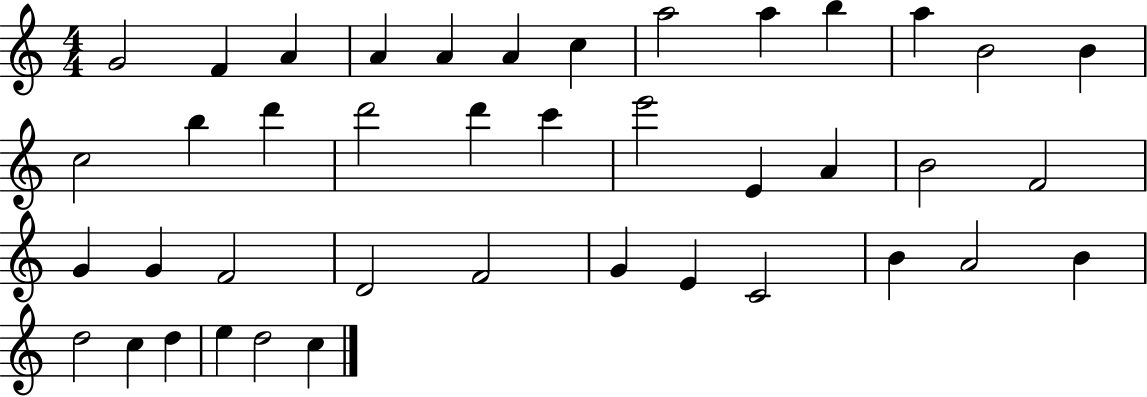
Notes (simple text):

G4/h F4/q A4/q A4/q A4/q A4/q C5/q A5/h A5/q B5/q A5/q B4/h B4/q C5/h B5/q D6/q D6/h D6/q C6/q E6/h E4/q A4/q B4/h F4/h G4/q G4/q F4/h D4/h F4/h G4/q E4/q C4/h B4/q A4/h B4/q D5/h C5/q D5/q E5/q D5/h C5/q